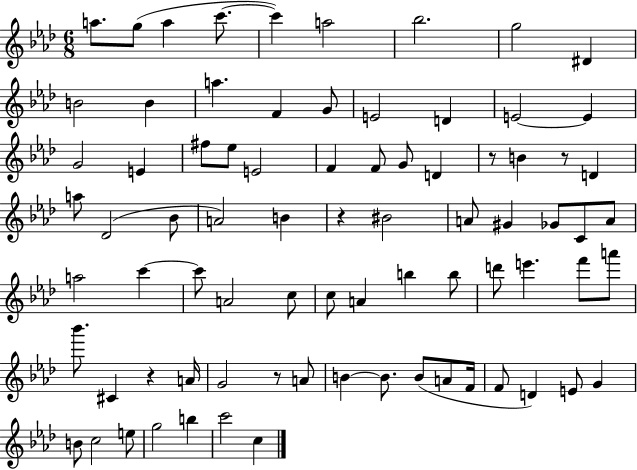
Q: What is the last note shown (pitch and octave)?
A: C5